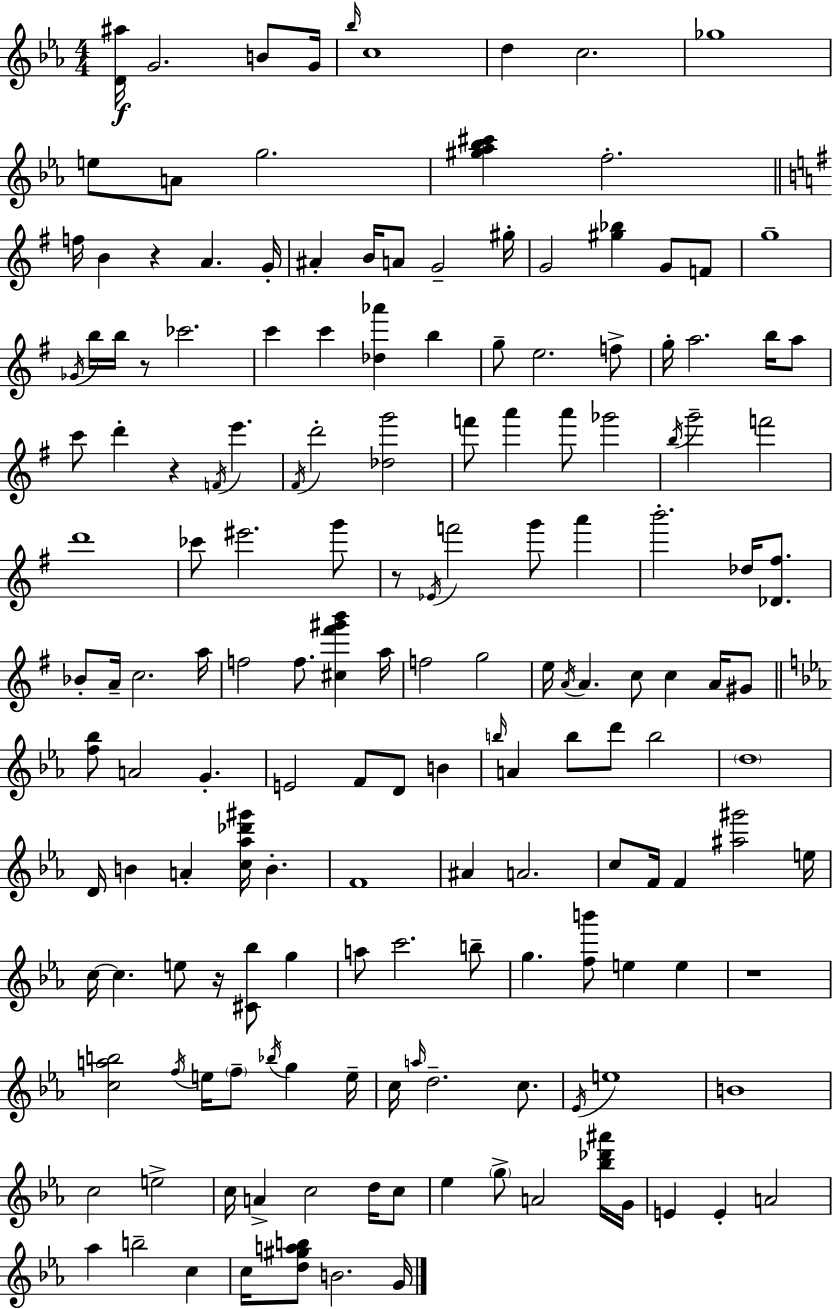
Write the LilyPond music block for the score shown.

{
  \clef treble
  \numericTimeSignature
  \time 4/4
  \key c \minor
  <d' ais''>16\f g'2. b'8 g'16 | \grace { bes''16 } c''1 | d''4 c''2. | ges''1 | \break e''8 a'8 g''2. | <gis'' aes'' bes'' cis'''>4 f''2.-. | \bar "||" \break \key g \major f''16 b'4 r4 a'4. g'16-. | ais'4-. b'16 a'8 g'2-- gis''16-. | g'2 <gis'' bes''>4 g'8 f'8 | g''1-- | \break \acciaccatura { ges'16 } b''16 b''16 r8 ces'''2. | c'''4 c'''4 <des'' aes'''>4 b''4 | g''8-- e''2. f''8-> | g''16-. a''2. b''16 a''8 | \break c'''8 d'''4-. r4 \acciaccatura { f'16 } e'''4. | \acciaccatura { fis'16 } d'''2-. <des'' g'''>2 | f'''8 a'''4 a'''8 ges'''2 | \acciaccatura { b''16 } g'''2-- f'''2 | \break d'''1 | ces'''8 eis'''2. g'''8 | r8 \acciaccatura { ees'16 } f'''2 g'''8 a'''4 | b'''2.-. des''16 <des' fis''>8. | \break bes'8-. a'16-- c''2. a''16 | f''2 f''8. <cis'' fis''' gis''' b'''>4 a''16 | f''2 g''2 | e''16 \acciaccatura { a'16 } a'4. c''8 c''4 a'16 gis'8 | \break \bar "||" \break \key ees \major <f'' bes''>8 a'2 g'4.-. | e'2 f'8 d'8 b'4 | \grace { b''16 } a'4 b''8 d'''8 b''2 | \parenthesize d''1 | \break d'16 b'4 a'4-. <c'' aes'' des''' gis'''>16 b'4.-. | f'1 | ais'4 a'2. | c''8 f'16 f'4 <ais'' gis'''>2 e''16 | \break c''16~ c''4. e''8 r16 <cis' bes''>8 g''4 | a''8 c'''2. b''8-- | g''4. <f'' b'''>8 e''4 e''4 | r1 | \break <c'' a'' b''>2 \acciaccatura { f''16 } e''16 \parenthesize f''8-- \acciaccatura { bes''16 } g''4 e''16-- | c''16 \grace { a''16 } d''2.-- c''8. | \acciaccatura { ees'16 } e''1 | b'1 | \break c''2 e''2-> | c''16 a'4-> c''2 d''16 c''8 | ees''4 \parenthesize g''8-> a'2 <bes'' des''' ais'''>16 g'16 | e'4 e'4-. a'2 | \break aes''4 b''2-- c''4 | c''16 <d'' gis'' a'' b''>8 b'2. g'16 | \bar "|."
}